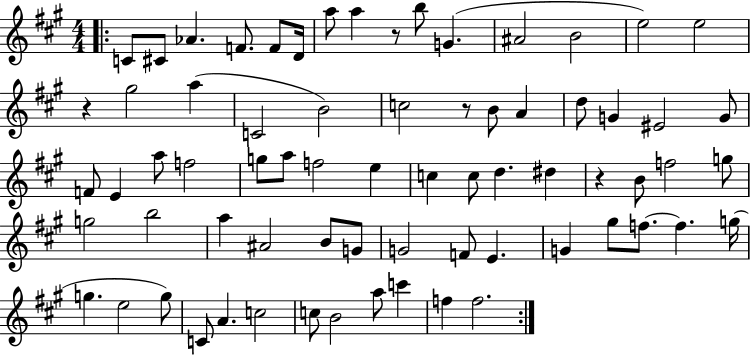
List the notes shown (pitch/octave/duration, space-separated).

C4/e C#4/e Ab4/q. F4/e. F4/e D4/s A5/e A5/q R/e B5/e G4/q. A#4/h B4/h E5/h E5/h R/q G#5/h A5/q C4/h B4/h C5/h R/e B4/e A4/q D5/e G4/q E#4/h G4/e F4/e E4/q A5/e F5/h G5/e A5/e F5/h E5/q C5/q C5/e D5/q. D#5/q R/q B4/e F5/h G5/e G5/h B5/h A5/q A#4/h B4/e G4/e G4/h F4/e E4/q. G4/q G#5/e F5/e. F5/q. G5/s G5/q. E5/h G5/e C4/e A4/q. C5/h C5/e B4/h A5/e C6/q F5/q F5/h.